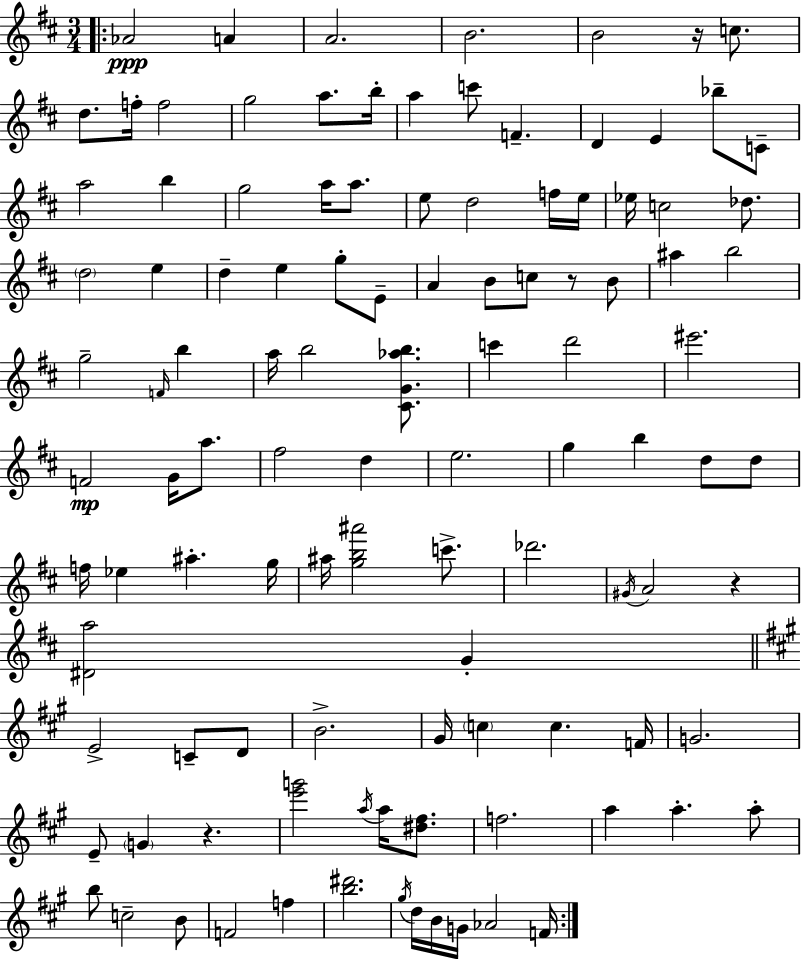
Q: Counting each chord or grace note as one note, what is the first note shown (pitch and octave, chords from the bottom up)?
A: Ab4